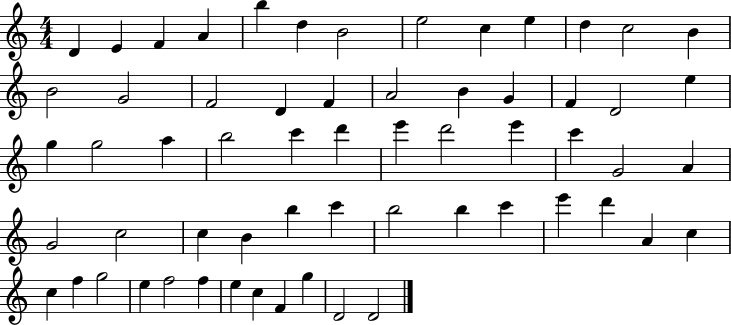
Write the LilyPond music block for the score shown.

{
  \clef treble
  \numericTimeSignature
  \time 4/4
  \key c \major
  d'4 e'4 f'4 a'4 | b''4 d''4 b'2 | e''2 c''4 e''4 | d''4 c''2 b'4 | \break b'2 g'2 | f'2 d'4 f'4 | a'2 b'4 g'4 | f'4 d'2 e''4 | \break g''4 g''2 a''4 | b''2 c'''4 d'''4 | e'''4 d'''2 e'''4 | c'''4 g'2 a'4 | \break g'2 c''2 | c''4 b'4 b''4 c'''4 | b''2 b''4 c'''4 | e'''4 d'''4 a'4 c''4 | \break c''4 f''4 g''2 | e''4 f''2 f''4 | e''4 c''4 f'4 g''4 | d'2 d'2 | \break \bar "|."
}